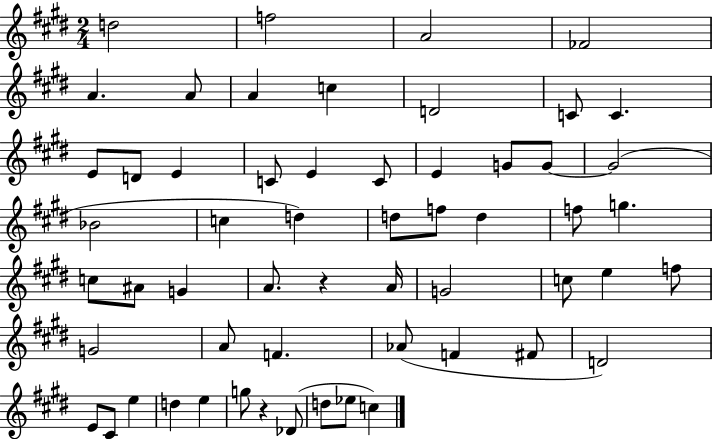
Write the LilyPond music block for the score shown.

{
  \clef treble
  \numericTimeSignature
  \time 2/4
  \key e \major
  d''2 | f''2 | a'2 | fes'2 | \break a'4. a'8 | a'4 c''4 | d'2 | c'8 c'4. | \break e'8 d'8 e'4 | c'8 e'4 c'8 | e'4 g'8 g'8~ | g'2( | \break bes'2 | c''4 d''4) | d''8 f''8 d''4 | f''8 g''4. | \break c''8 ais'8 g'4 | a'8. r4 a'16 | g'2 | c''8 e''4 f''8 | \break g'2 | a'8 f'4. | aes'8( f'4 fis'8 | d'2) | \break e'8 cis'8 e''4 | d''4 e''4 | g''8 r4 des'8( | d''8 ees''8 c''4) | \break \bar "|."
}